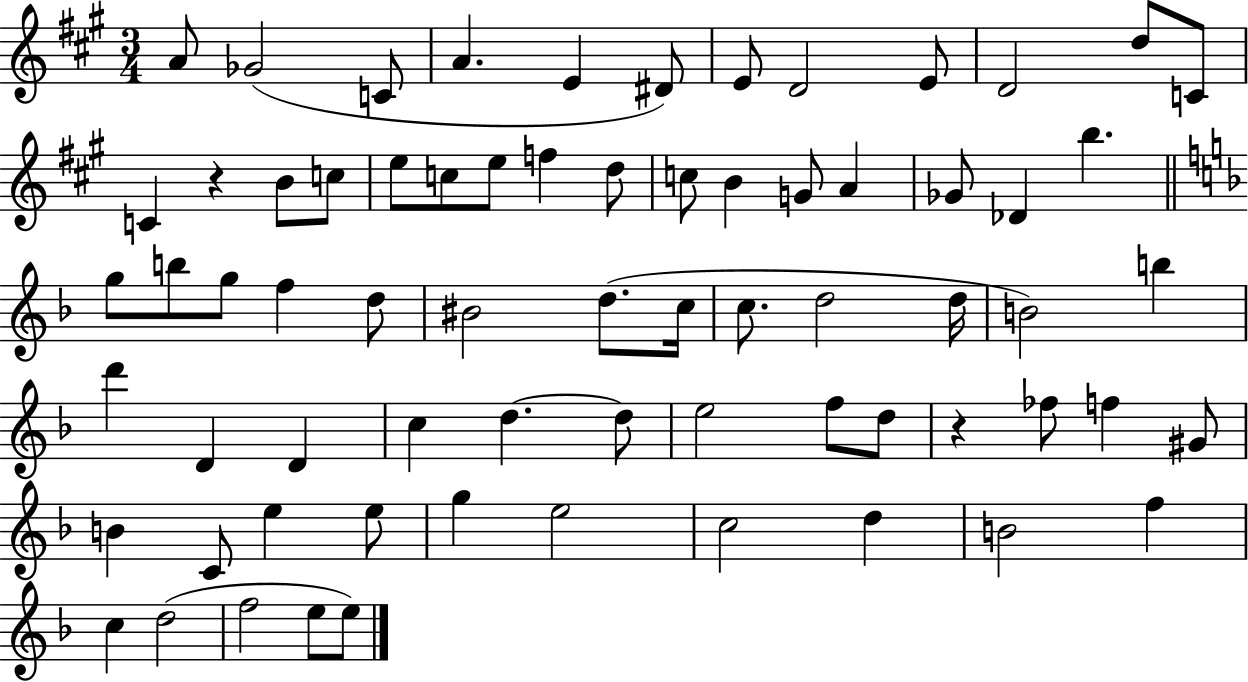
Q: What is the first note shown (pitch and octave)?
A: A4